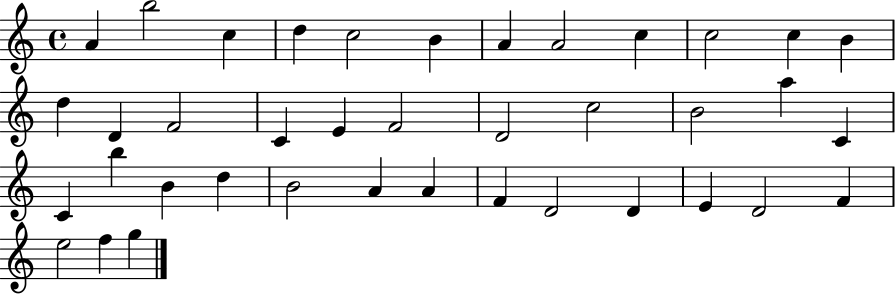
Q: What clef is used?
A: treble